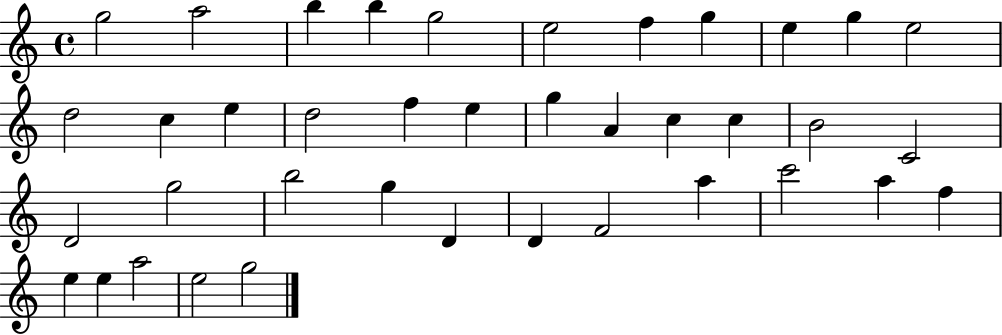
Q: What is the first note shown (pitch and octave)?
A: G5